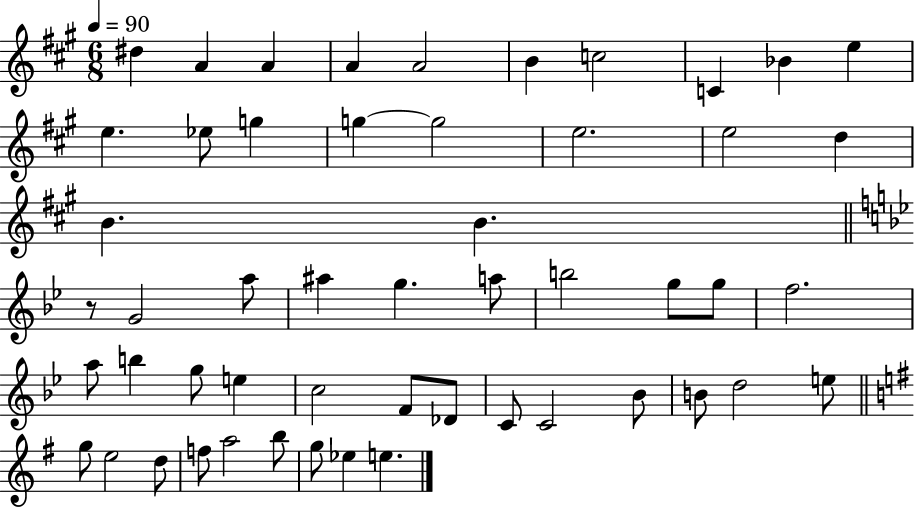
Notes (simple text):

D#5/q A4/q A4/q A4/q A4/h B4/q C5/h C4/q Bb4/q E5/q E5/q. Eb5/e G5/q G5/q G5/h E5/h. E5/h D5/q B4/q. B4/q. R/e G4/h A5/e A#5/q G5/q. A5/e B5/h G5/e G5/e F5/h. A5/e B5/q G5/e E5/q C5/h F4/e Db4/e C4/e C4/h Bb4/e B4/e D5/h E5/e G5/e E5/h D5/e F5/e A5/h B5/e G5/e Eb5/q E5/q.